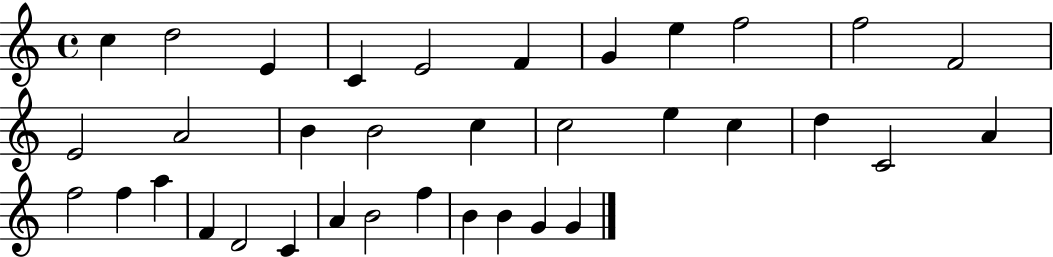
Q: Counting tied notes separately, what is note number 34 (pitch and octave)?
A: G4